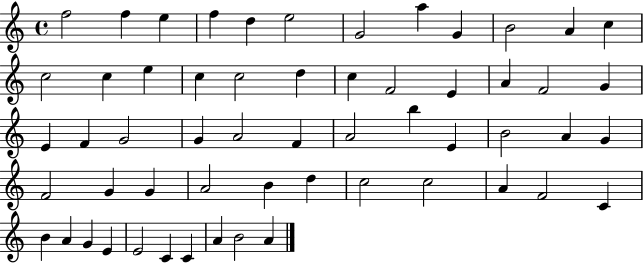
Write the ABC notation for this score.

X:1
T:
M:C
L:1/8
K:C
f4 f2 e2 | f2 d2 e4 | G4 a2 G2 | B4 A2 c2 |
c4 c2 e2 | c2 c4 d2 | c2 F4 E2 | A2 F4 G2 |
E2 F2 G4 | G2 A4 F2 | A4 b2 E2 | B4 A2 G2 |
F4 G2 G2 | A4 B2 d2 | c4 c4 | A2 F4 C2 |
B2 A2 G2 E2 | E4 C2 C2 | A2 B4 A2 |]